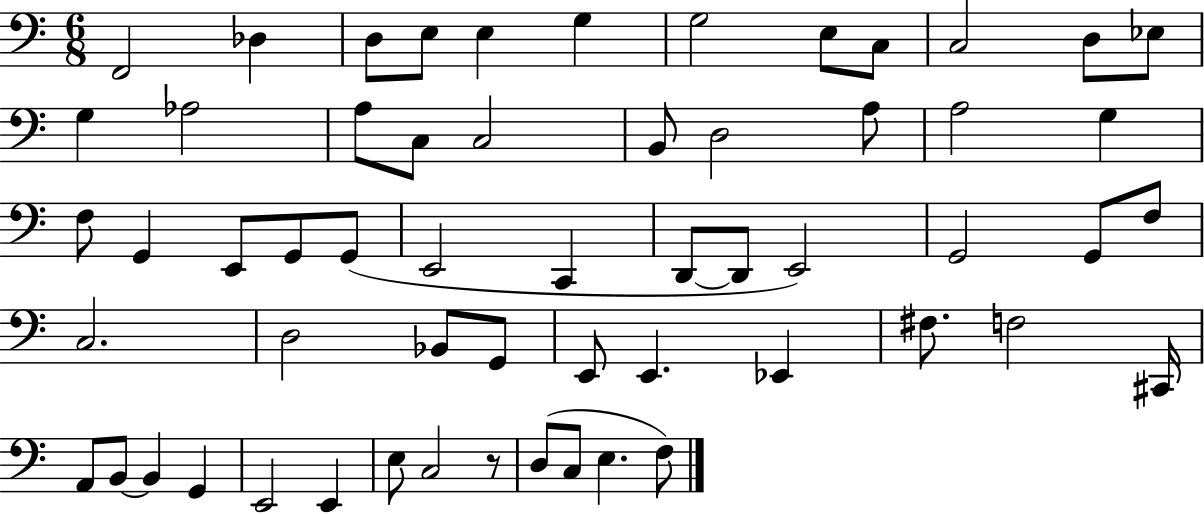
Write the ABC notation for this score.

X:1
T:
M:6/8
L:1/8
K:C clef=bass
F,,4 _D,2 | D, E, E,2 G,2 | G,4 E, C, | C,4 D, _E, |
G,2 _A,4 | A, C, C,4 | B,, D,4 A, | A,4 G,2 |
F, G,,2 E,, G,, (G,, | E,,4 C,,2 | D,,- D,, E,,4) | G,,4 G,, F, |
C,6 | D,4 _B,, G,, | E,, E,,3 _E,,2 | ^F,3/2 =F,4 ^C,,/2 |
A,, B,,- B,,2 G,,2 | E,,4 E,,2 | E, C,4 z | (D, C, E,3 F,) |]